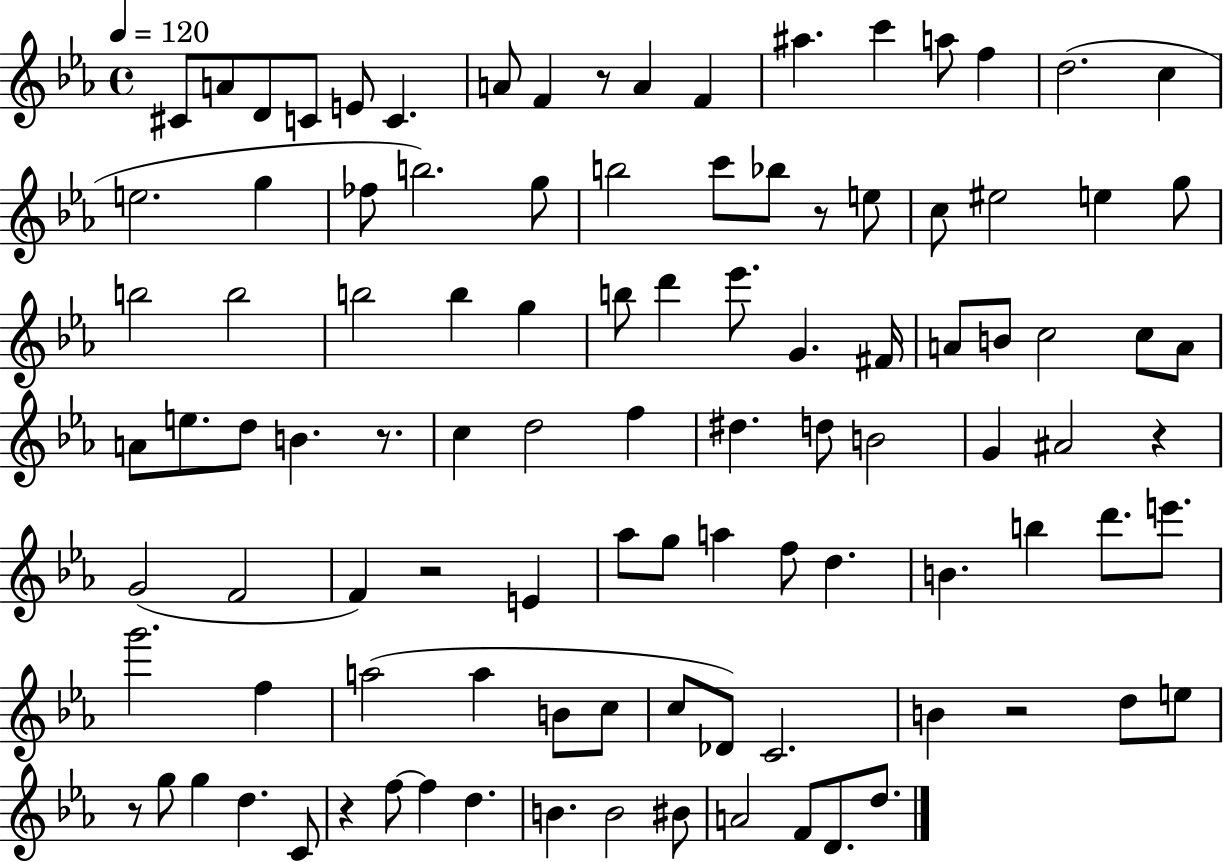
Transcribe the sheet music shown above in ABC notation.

X:1
T:
M:C
L:1/8
Q:1/4=120
K:Eb
^C =A D =C =E =C3 | =A F2 z =A2 F2 | ^a3 c'2 =a f2 | (d6 c2 |
=e6 g2 | _f =b6) g | =b4 c' _b z =e | c ^e4 =e2 g |
=b4 =b4 | =b4 =b2 g2 | =b d'2 e'3/2 G3 ^F/2 | =A =B c4 c =A |
=A =e3/2 d =B3 z3/2 | c2 d4 f2 | ^d3 =d =B4 | G2 ^A4 z2 |
(G4 F4 | F2) z4 =E2 | a g =a2 f d3 | =B3 =b2 d'3/2 =e'3/2 |
g'6 f2 | (=a4 =a2 =B c | c _D) C6 | =B2 z4 d =e |
z g g2 d3 C | z2 f- f2 d3 | =B3 =B4 ^B | =A4 F D3/2 d3/2 |]